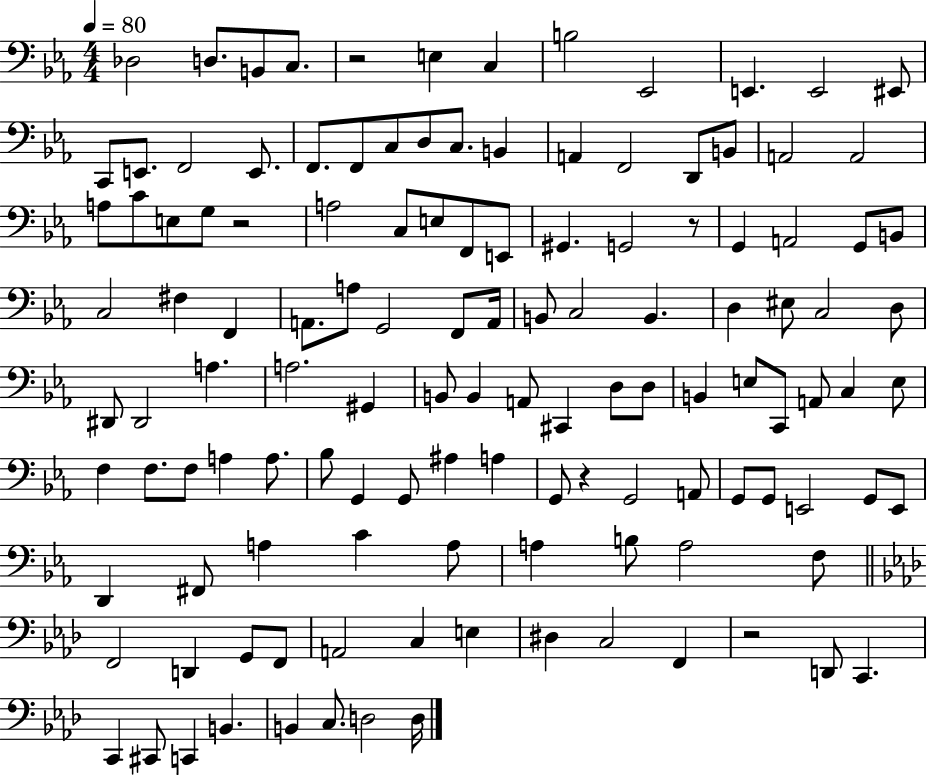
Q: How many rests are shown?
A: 5